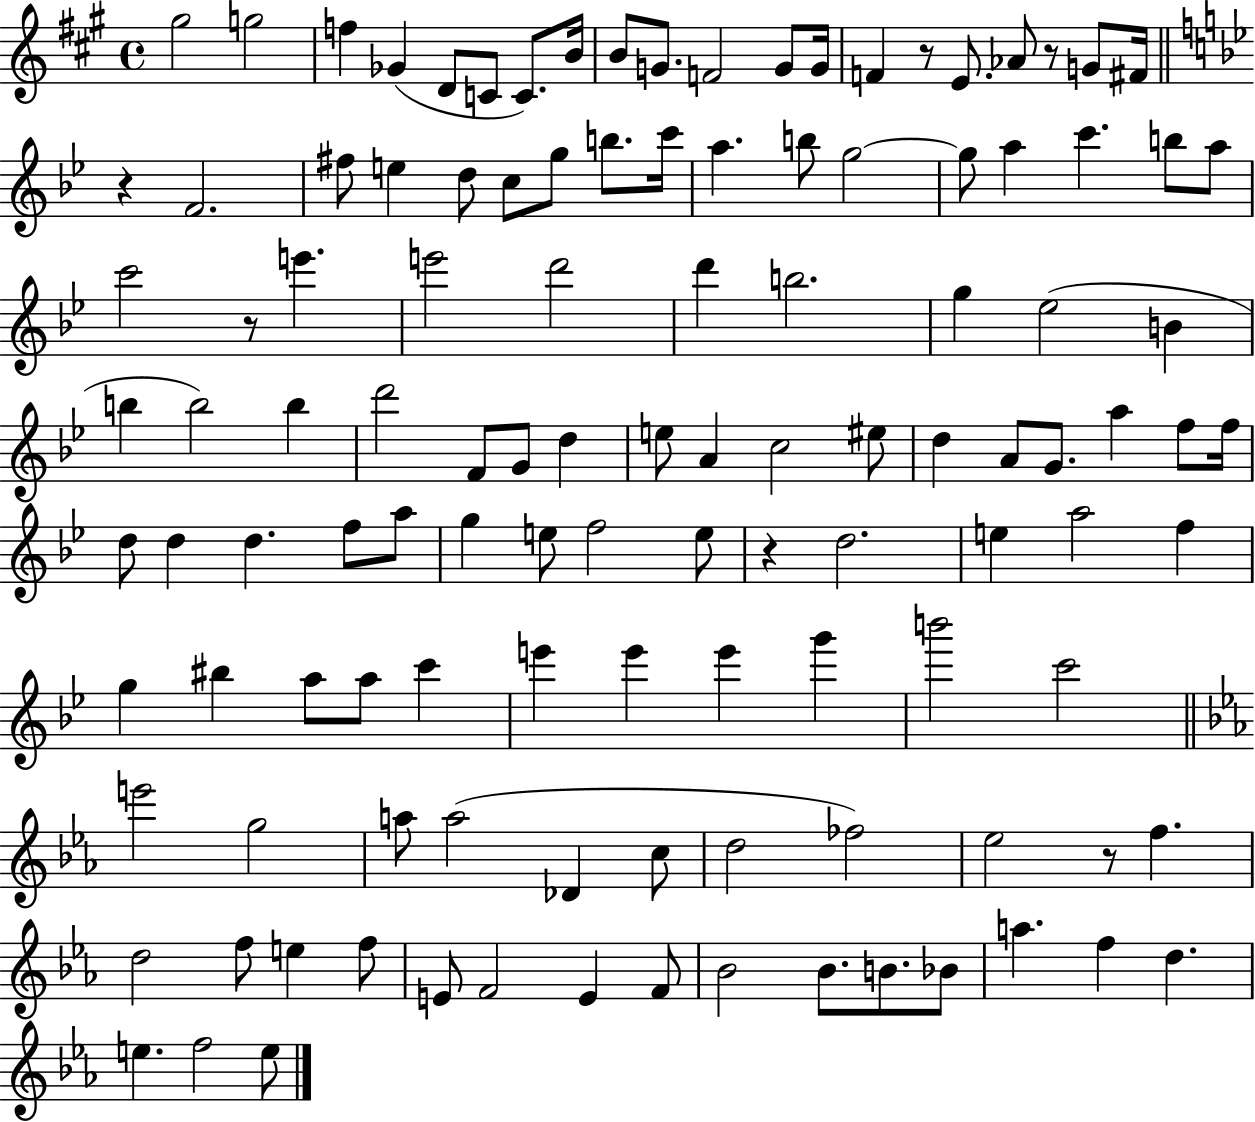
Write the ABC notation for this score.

X:1
T:
M:C
L:1/8
K:A
g4 =g4 | =f2 (_G2 D =C =C3/2) B/2 | B =G3/2 =F4 =G =G/2 | =F2 z E3/2 _A z =G ^F/2 ||
K:Bb
z2 F6 | ^f =e2 d c g =b3/2 c'/2 | a3 =b g4- | g a2 c'3 =b a |
c'4 z =e'3 | =e'4 d'4 | d'2 =b6 | g2 (e4 =B2 |
=b2 =b4) =b2 | d'4 F G d2 | =e A2 c4 ^e | d2 A G3/2 a2 f f/2 |
d d2 d3 f a | g2 =e f4 =e | z2 d6 | =e2 a4 f2 |
g2 ^b2 a a c'2 | =e'2 =e'2 =e'2 g'2 | =b'4 c'4 ||
K:Cm
=e'4 g4 | =a (=a4 _D2 c | d4 _f4) | e4 z f3 |
d4 f =e2 f | =E F4 =E2 F | B4 B3/2 =B3/2 _B | =a3 f2 d3 |
=e3 f4 =e |]